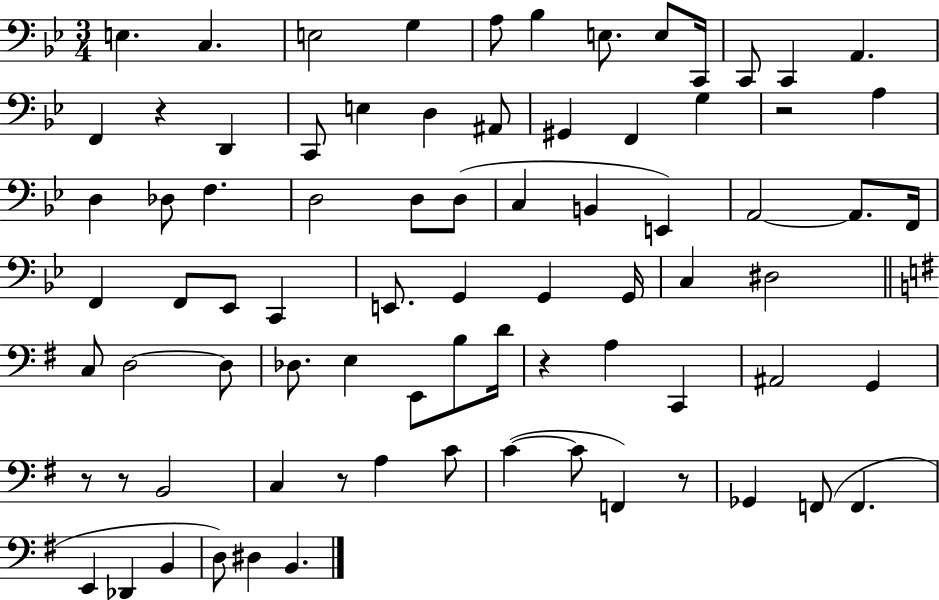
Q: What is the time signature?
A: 3/4